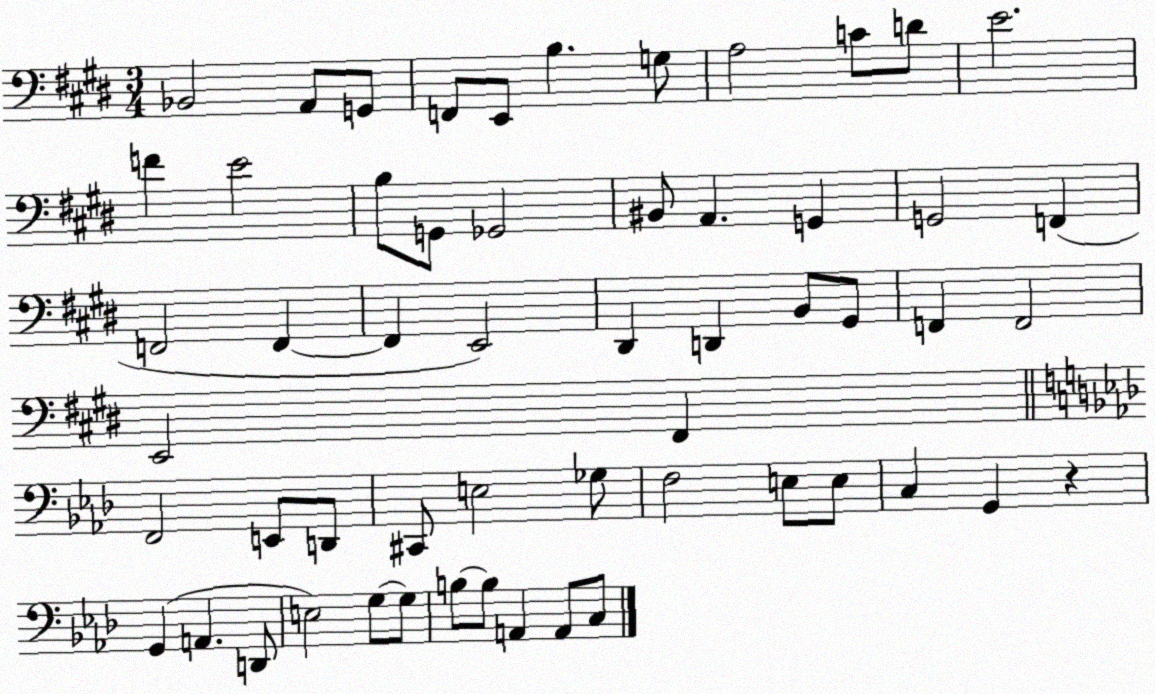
X:1
T:
M:3/4
L:1/8
K:E clef=bass
_B,,4 A,, =G,, | =F,, E,, B,3 =G, | A,4 =C =D | E6 |
=F2 E4 | B, =G,, _G,,4 | ^B,, A,,3 =G,,2 | =G,,4 (=F,,2 |
=F,,4 =F,,2- | =F,,2 E,,4) | D,,2 =D,,2 B,, G,, | =F,,2 =F,,4 |
E,,4 F,,2 ||
K:Ab clef=bass
F,,4 =E,, =D,, | ^C,, =E,4 _G, | F,4 =E, =E, | C,2 G,,2 z2 |
(G,,2 =A,,3 =D,, | =E,4) G,- G, | =B,- =B, =A,,2 =A,, C, |]